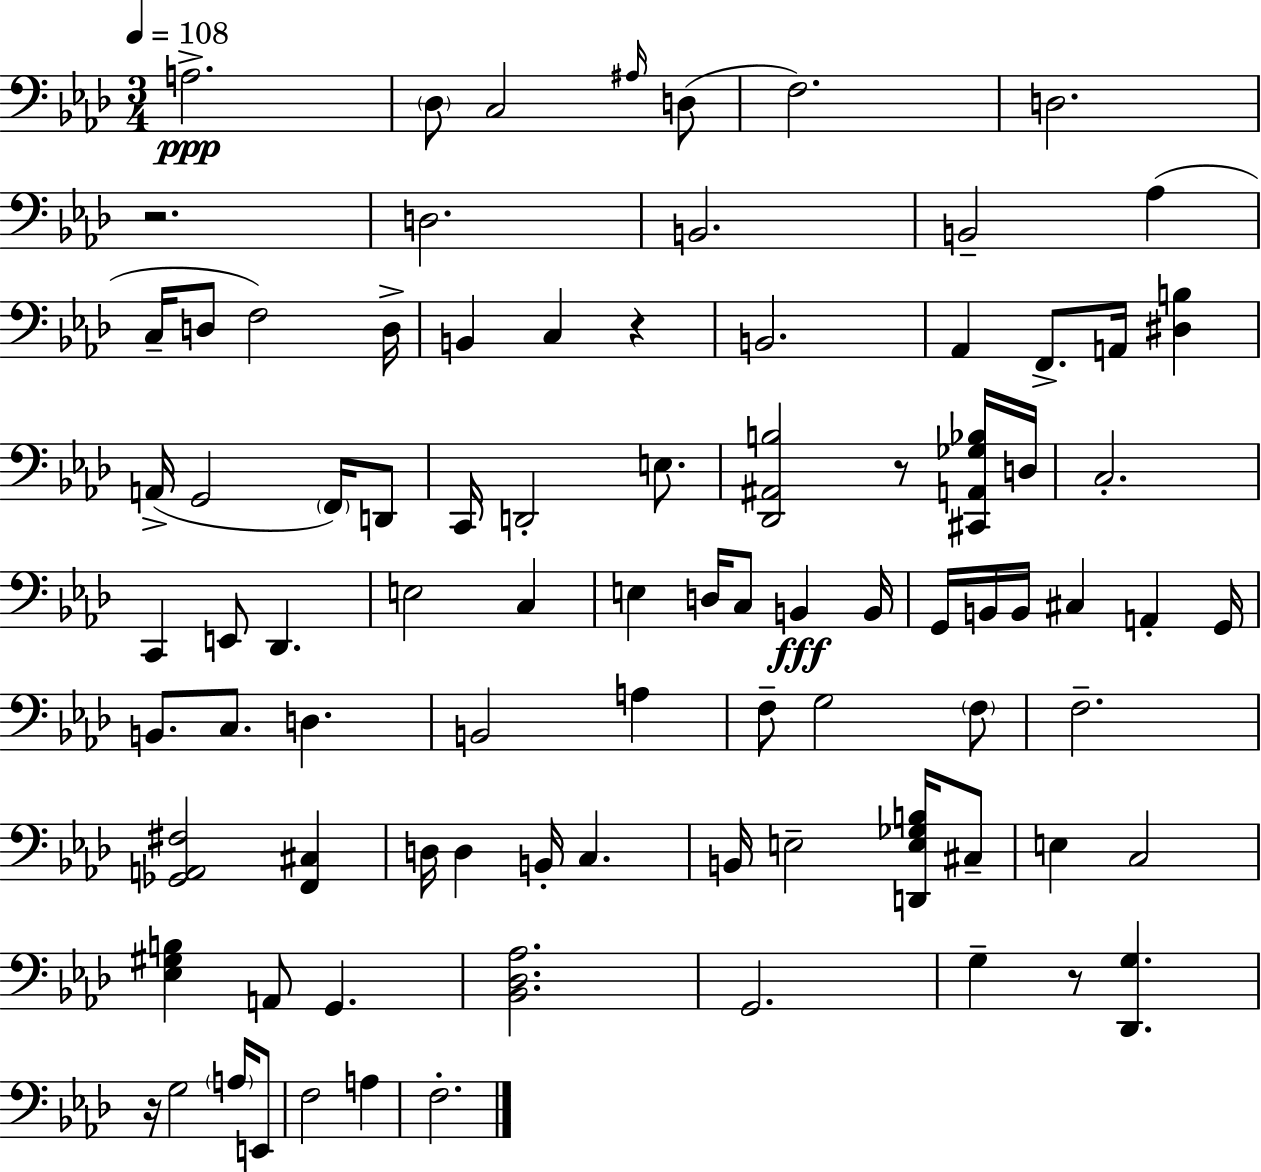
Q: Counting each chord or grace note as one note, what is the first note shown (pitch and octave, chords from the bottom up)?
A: A3